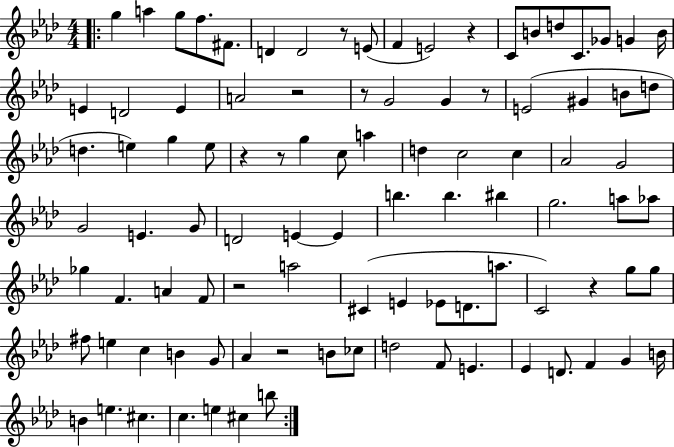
{
  \clef treble
  \numericTimeSignature
  \time 4/4
  \key aes \major
  \repeat volta 2 { \bar ".|:" g''4 a''4 g''8 f''8. fis'8. | d'4 d'2 r8 e'8( | f'4 e'2) r4 | c'8 b'8 d''8 c'8. ges'8 g'4 b'16 | \break e'4 d'2 e'4 | a'2 r2 | r8 g'2 g'4 r8 | e'2( gis'4 b'8 d''8 | \break d''4. e''4) g''4 e''8 | r4 r8 g''4 c''8 a''4 | d''4 c''2 c''4 | aes'2 g'2 | \break g'2 e'4. g'8 | d'2 e'4~ e'4 | b''4. b''4. bis''4 | g''2. a''8 aes''8 | \break ges''4 f'4. a'4 f'8 | r2 a''2 | cis'4( e'4 ees'8 d'8. a''8. | c'2) r4 g''8 g''8 | \break fis''8 e''4 c''4 b'4 g'8 | aes'4 r2 b'8 ces''8 | d''2 f'8 e'4. | ees'4 d'8. f'4 g'4 b'16 | \break b'4 e''4. cis''4. | c''4. e''4 cis''4 b''8 | }
}